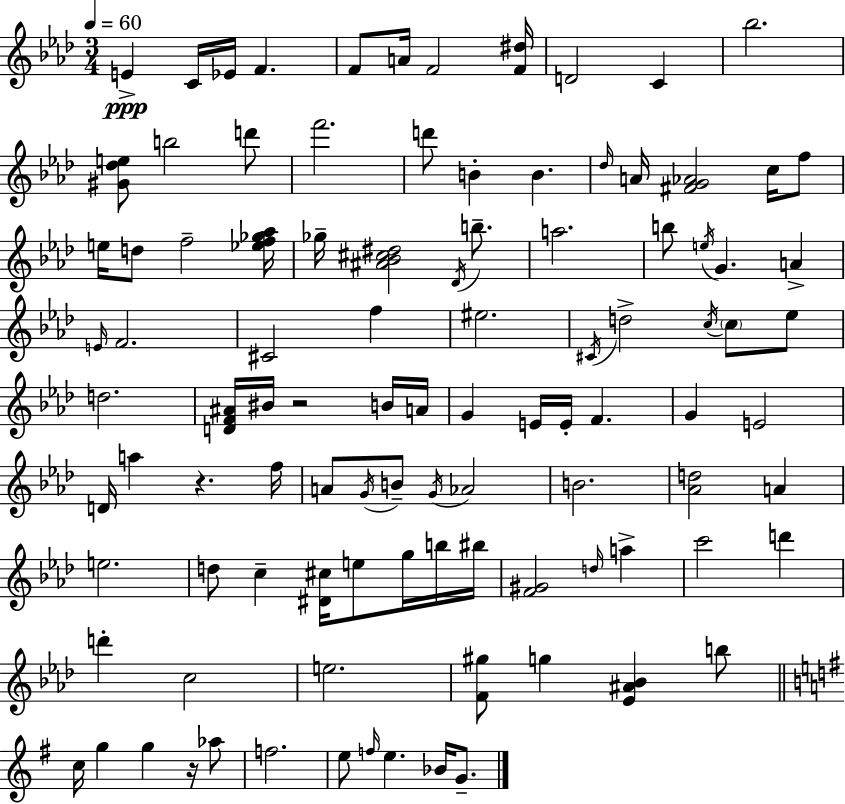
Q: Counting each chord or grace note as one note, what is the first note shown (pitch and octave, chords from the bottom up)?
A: E4